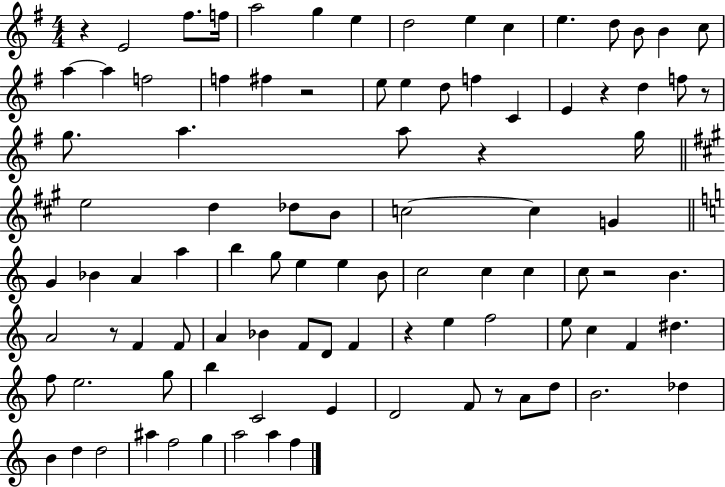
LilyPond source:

{
  \clef treble
  \numericTimeSignature
  \time 4/4
  \key g \major
  r4 e'2 fis''8. f''16 | a''2 g''4 e''4 | d''2 e''4 c''4 | e''4. d''8 b'8 b'4 c''8 | \break a''4~ a''4 f''2 | f''4 fis''4 r2 | e''8 e''4 d''8 f''4 c'4 | e'4 r4 d''4 f''8 r8 | \break g''8. a''4. a''8 r4 g''16 | \bar "||" \break \key a \major e''2 d''4 des''8 b'8 | c''2~ c''4 g'4 | \bar "||" \break \key a \minor g'4 bes'4 a'4 a''4 | b''4 g''8 e''4 e''4 b'8 | c''2 c''4 c''4 | c''8 r2 b'4. | \break a'2 r8 f'4 f'8 | a'4 bes'4 f'8 d'8 f'4 | r4 e''4 f''2 | e''8 c''4 f'4 dis''4. | \break f''8 e''2. g''8 | b''4 c'2 e'4 | d'2 f'8 r8 a'8 d''8 | b'2. des''4 | \break b'4 d''4 d''2 | ais''4 f''2 g''4 | a''2 a''4 f''4 | \bar "|."
}